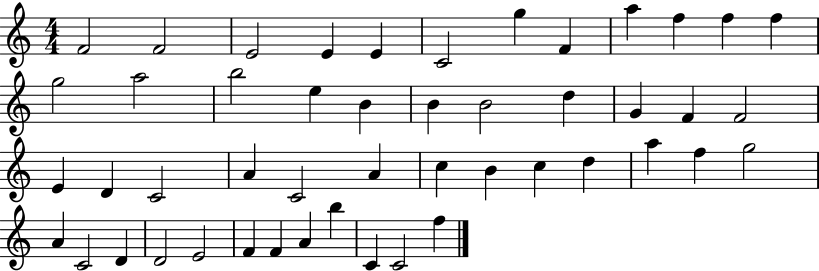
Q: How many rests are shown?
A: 0